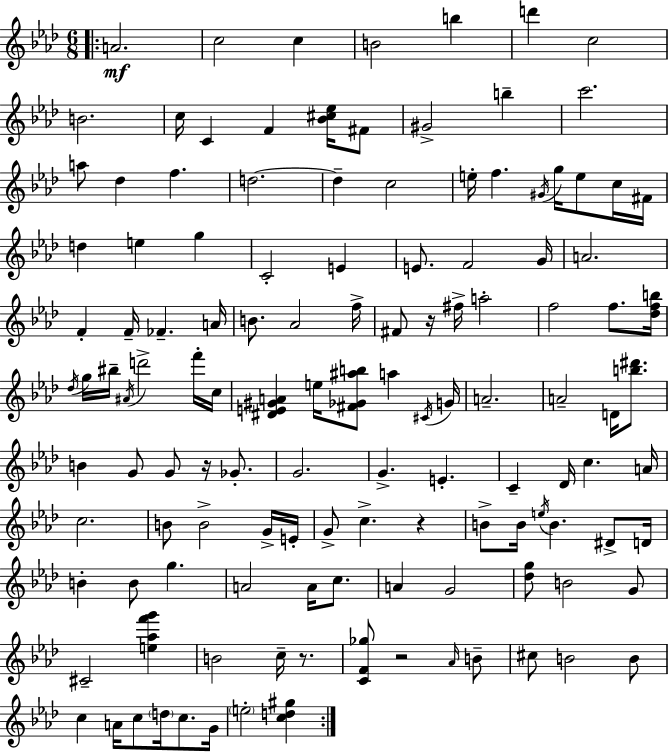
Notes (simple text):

A4/h. C5/h C5/q B4/h B5/q D6/q C5/h B4/h. C5/s C4/q F4/q [Bb4,C#5,Eb5]/s F#4/e G#4/h B5/q C6/h. A5/e Db5/q F5/q. D5/h. D5/q C5/h E5/s F5/q. {G#4/s} G5/s E5/e C5/s F#4/s D5/q E5/q G5/q C4/h E4/q E4/e. F4/h G4/s A4/h. F4/q F4/s Fb4/q. A4/s B4/e. Ab4/h F5/s F#4/e R/s F#5/s A5/h F5/h F5/e. [Db5,F5,B5]/s {Db5/s} G5/s B#5/s {A#4/s} D6/h F6/s C5/s [D#4,E4,G#4,A4]/q E5/s [F#4,Gb4,A#5,B5]/e A5/q {C#4/s} G4/s A4/h. A4/h D4/s [B5,D#6]/e. B4/q G4/e G4/e R/s Gb4/e. G4/h. G4/q. E4/q. C4/q Db4/s C5/q. A4/s C5/h. B4/e B4/h G4/s E4/s G4/e C5/q. R/q B4/e B4/s {E5/s} B4/q. D#4/e D4/s B4/q B4/e G5/q. A4/h A4/s C5/e. A4/q G4/h [Db5,G5]/e B4/h G4/e C#4/h [E5,Ab5,F6,G6]/q B4/h C5/s R/e. [C4,F4,Gb5]/e R/h {Ab4/s} B4/e C#5/e B4/h B4/e C5/q A4/s C5/e D5/s C5/e. G4/s E5/h [C5,D5,G#5]/q